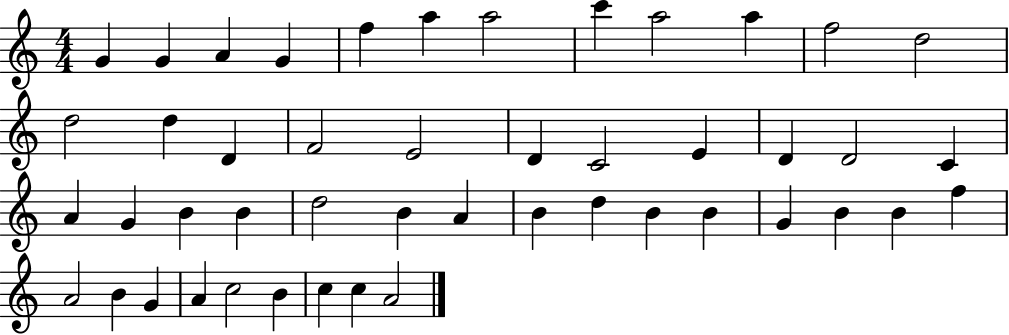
G4/q G4/q A4/q G4/q F5/q A5/q A5/h C6/q A5/h A5/q F5/h D5/h D5/h D5/q D4/q F4/h E4/h D4/q C4/h E4/q D4/q D4/h C4/q A4/q G4/q B4/q B4/q D5/h B4/q A4/q B4/q D5/q B4/q B4/q G4/q B4/q B4/q F5/q A4/h B4/q G4/q A4/q C5/h B4/q C5/q C5/q A4/h